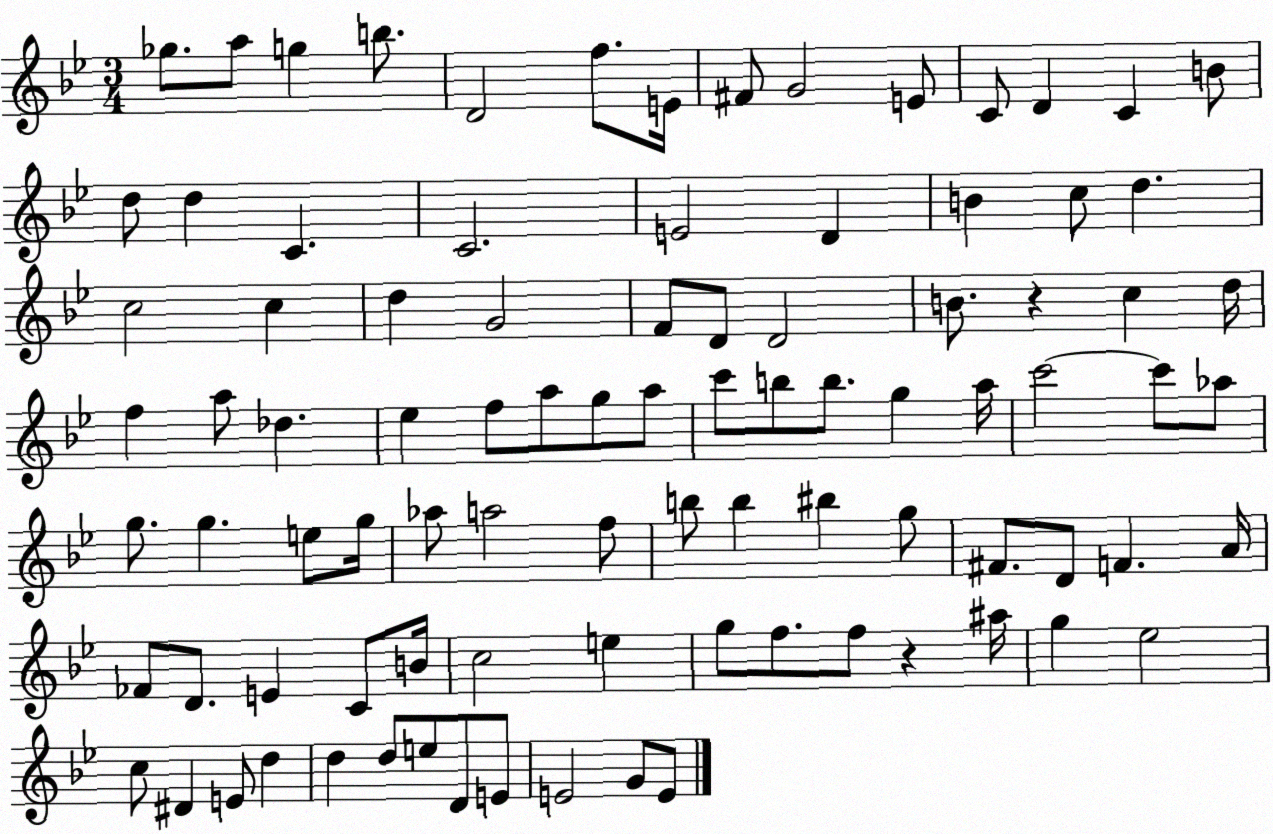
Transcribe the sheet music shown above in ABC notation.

X:1
T:
M:3/4
L:1/8
K:Bb
_g3/2 a =g2 =b3/2 | D4 f3/2 =E/2 | ^F G4 =E | C D2 C2 =B |
d d2 C3 | C6 | =E4 D2 | =B2 c d3 |
c4 c2 | d2 G4 | F D D4 | =B3/2 z2 c2 d/2 |
f2 a _d3 | e2 f a g a | c' =b =b3/2 g2 a/2 | c'4- c' _a |
g3/2 g3 =e g/2 | _a =a4 f | =b =b2 ^b2 g | ^F3/2 D =F3 A/2 |
_F D3/2 =E2 C =B/2 | c4 =e2 | g f3/2 f z2 ^a/2 | g2 e4 |
c ^D2 =E =d2 | d2 d =e D =E | =E4 G =E |]